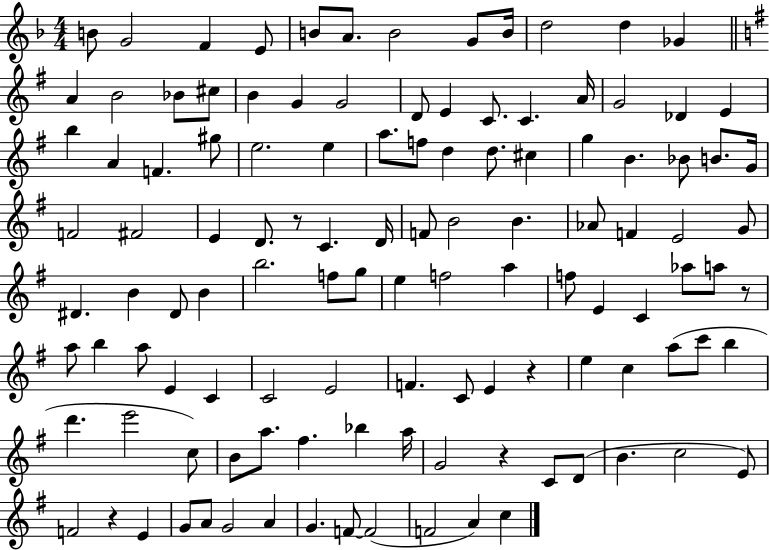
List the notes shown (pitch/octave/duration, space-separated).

B4/e G4/h F4/q E4/e B4/e A4/e. B4/h G4/e B4/s D5/h D5/q Gb4/q A4/q B4/h Bb4/e C#5/e B4/q G4/q G4/h D4/e E4/q C4/e. C4/q. A4/s G4/h Db4/q E4/q B5/q A4/q F4/q. G#5/e E5/h. E5/q A5/e. F5/e D5/q D5/e. C#5/q G5/q B4/q. Bb4/e B4/e. G4/s F4/h F#4/h E4/q D4/e. R/e C4/q. D4/s F4/e B4/h B4/q. Ab4/e F4/q E4/h G4/e D#4/q. B4/q D#4/e B4/q B5/h. F5/e G5/e E5/q F5/h A5/q F5/e E4/q C4/q Ab5/e A5/e R/e A5/e B5/q A5/e E4/q C4/q C4/h E4/h F4/q. C4/e E4/q R/q E5/q C5/q A5/e C6/e B5/q D6/q. E6/h C5/e B4/e A5/e. F#5/q. Bb5/q A5/s G4/h R/q C4/e D4/e B4/q. C5/h E4/e F4/h R/q E4/q G4/e A4/e G4/h A4/q G4/q. F4/e F4/h F4/h A4/q C5/q